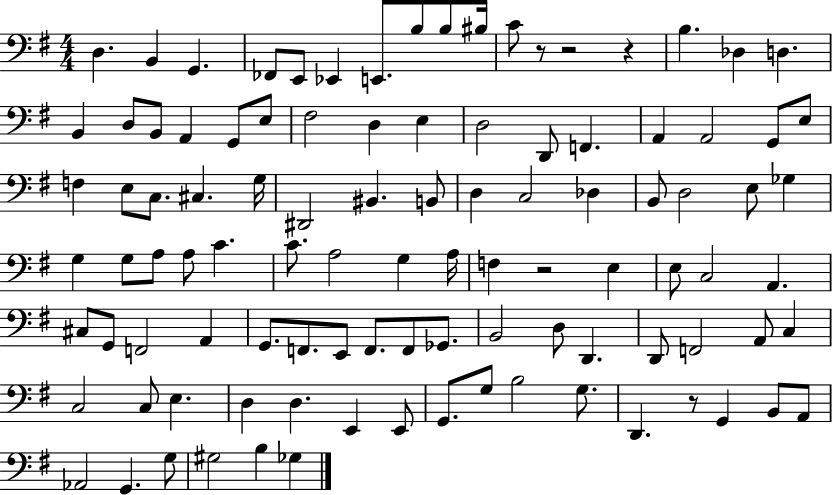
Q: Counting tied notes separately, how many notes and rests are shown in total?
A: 102